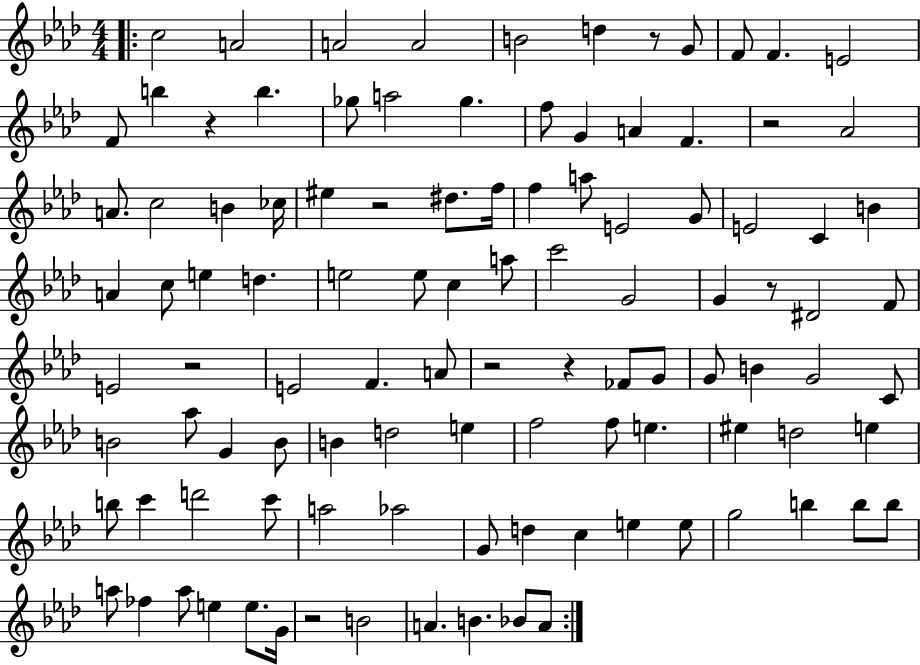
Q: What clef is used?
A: treble